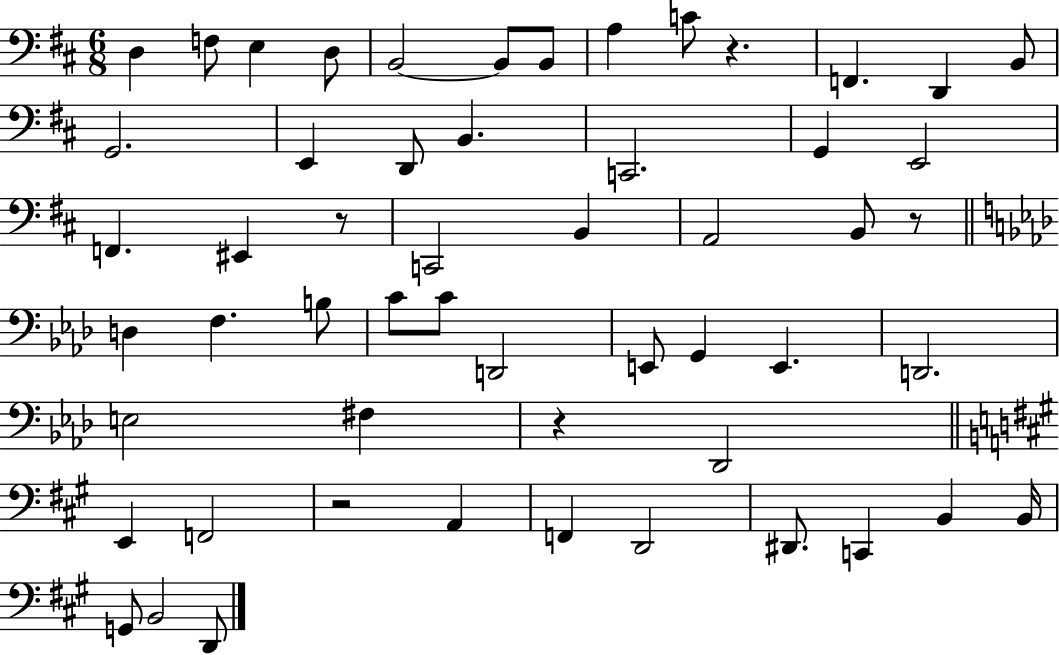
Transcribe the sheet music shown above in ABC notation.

X:1
T:
M:6/8
L:1/8
K:D clef=bass
D,2 =F, E,2 D, | B,,4- B,, B,, | A,2 =C z3 | =F,,3 D,,2 B,, |
G,,6 | E,,2 D,, B,,3 | =C,,6 | G,,2 E,,4 |
=F,,3 ^E,,2 z | =C,,4 B,,2 | A,,4 B,, z ||
K:Ab clef=bass
=D,2 F,3 =B, | C C =D,,4 | =E,, G,,2 =E,,3 | =D,,6 |
=E,4 ^F,2 | z2 D,,4 ||
K:A clef=bass
E,,2 =F,,4 | z4 A,,2 | =F,,2 D,,4 | ^D,,3/2 =C,,2 B,,2 B,,/2 |
=G,, B,,4 D,, |]